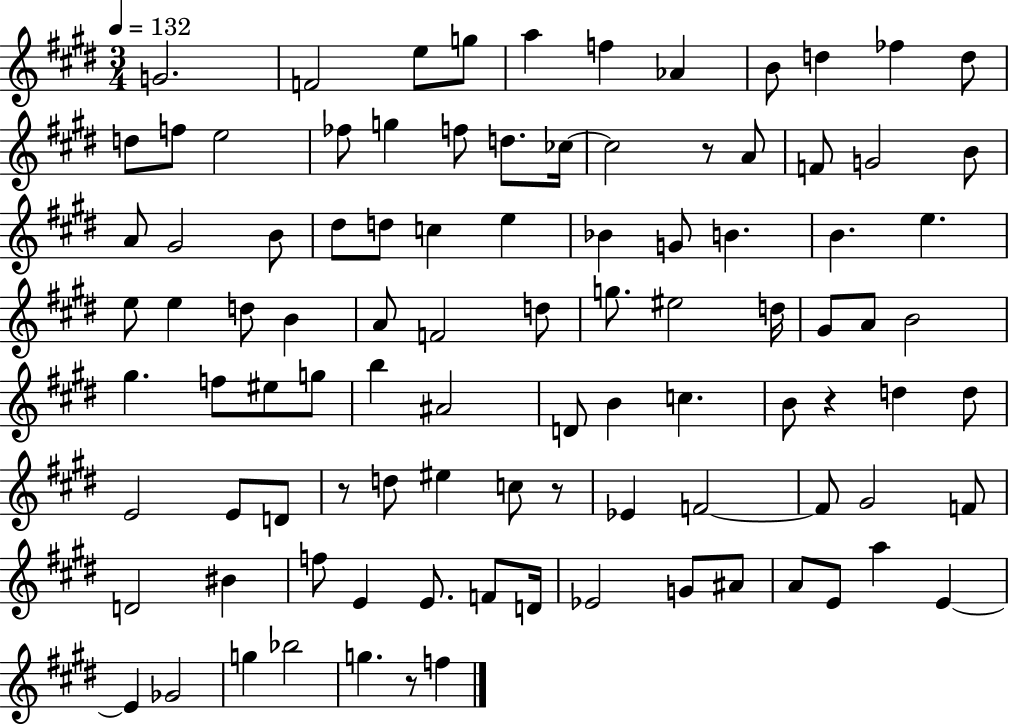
{
  \clef treble
  \numericTimeSignature
  \time 3/4
  \key e \major
  \tempo 4 = 132
  g'2. | f'2 e''8 g''8 | a''4 f''4 aes'4 | b'8 d''4 fes''4 d''8 | \break d''8 f''8 e''2 | fes''8 g''4 f''8 d''8. ces''16~ | ces''2 r8 a'8 | f'8 g'2 b'8 | \break a'8 gis'2 b'8 | dis''8 d''8 c''4 e''4 | bes'4 g'8 b'4. | b'4. e''4. | \break e''8 e''4 d''8 b'4 | a'8 f'2 d''8 | g''8. eis''2 d''16 | gis'8 a'8 b'2 | \break gis''4. f''8 eis''8 g''8 | b''4 ais'2 | d'8 b'4 c''4. | b'8 r4 d''4 d''8 | \break e'2 e'8 d'8 | r8 d''8 eis''4 c''8 r8 | ees'4 f'2~ | f'8 gis'2 f'8 | \break d'2 bis'4 | f''8 e'4 e'8. f'8 d'16 | ees'2 g'8 ais'8 | a'8 e'8 a''4 e'4~ | \break e'4 ges'2 | g''4 bes''2 | g''4. r8 f''4 | \bar "|."
}